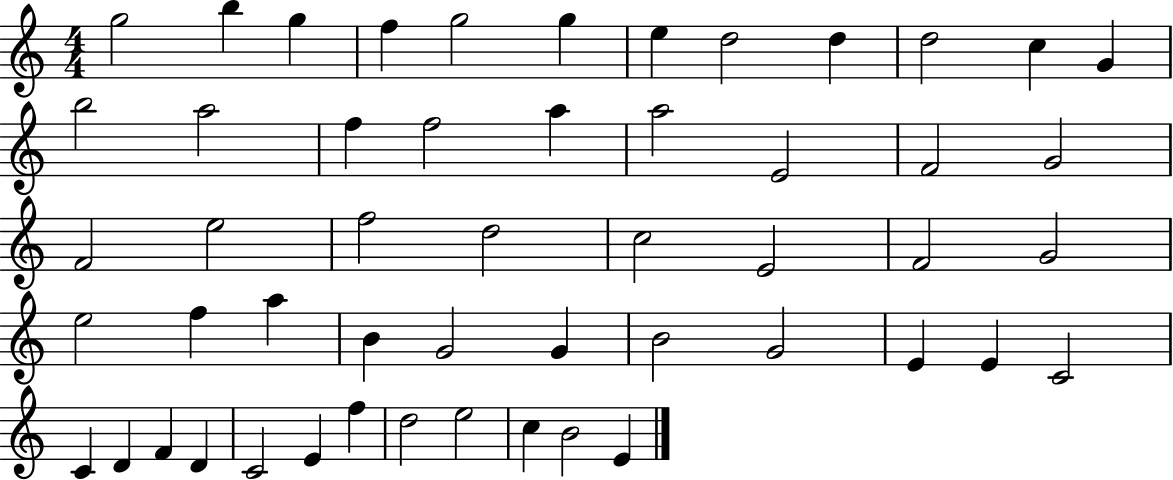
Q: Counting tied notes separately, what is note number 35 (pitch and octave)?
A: G4